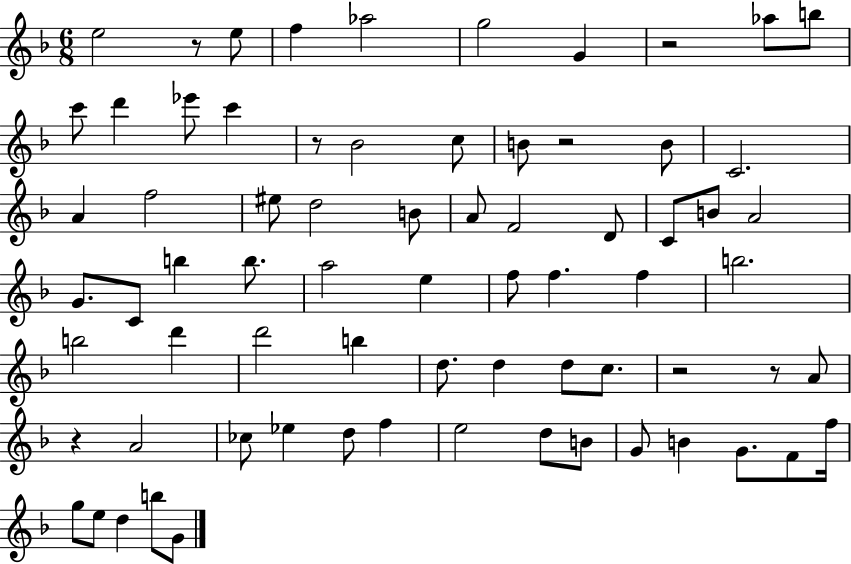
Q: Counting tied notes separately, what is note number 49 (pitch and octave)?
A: Cb5